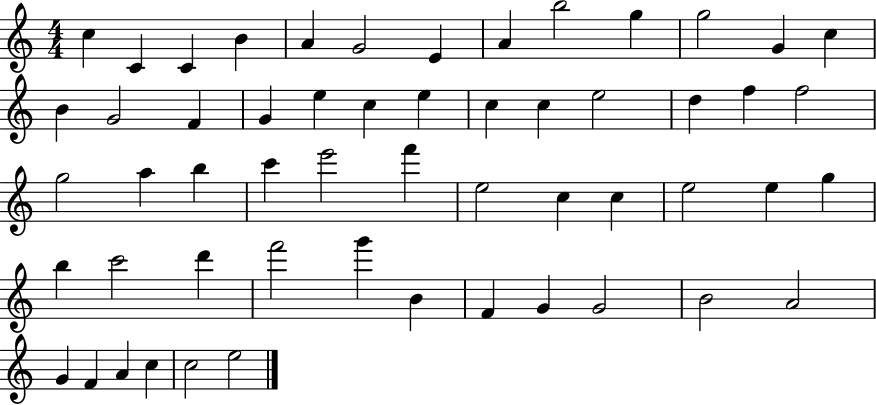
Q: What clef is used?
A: treble